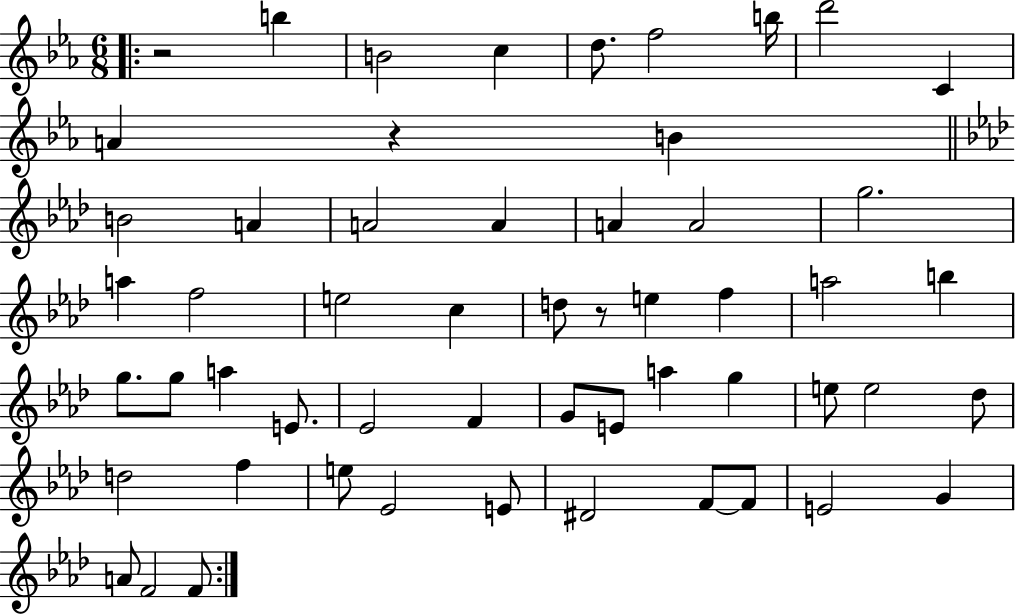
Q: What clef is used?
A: treble